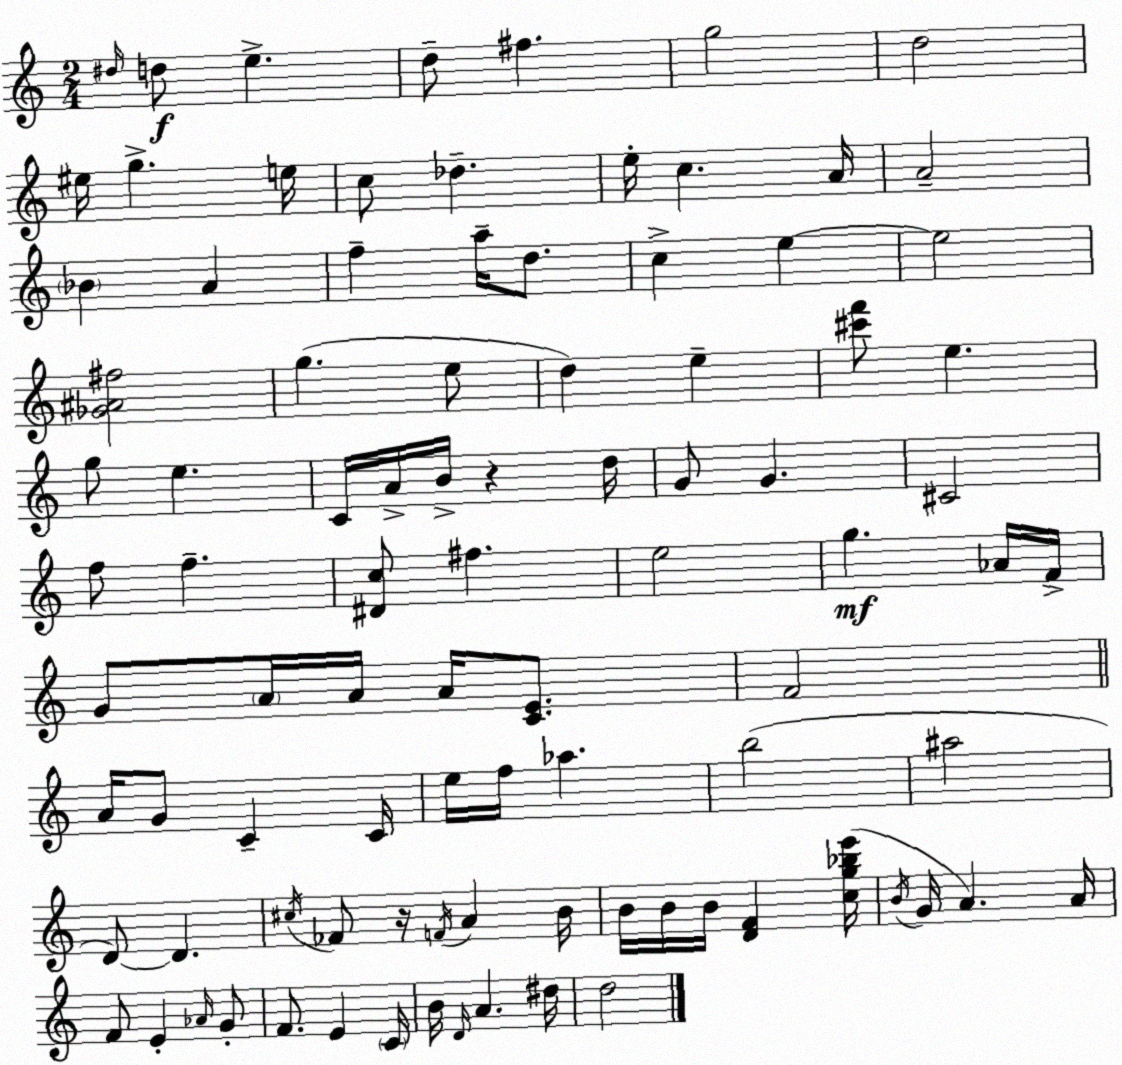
X:1
T:
M:2/4
L:1/8
K:C
{^d/2} !f!=d !accent!e3 | !tenuto!d ^f3 | g4 | d4 |
^e/2 !accent!g3 =e/2 | c !tenuto!_d3 | .e/2 c3 A/2 | !tenuto!A4 |
_B2 A2 | !tenuto!f2 !tenuto!a/2 d3/2 | !accent!c2 e2- | e4 |
[_G^A^f]4 | (g3 e | d2) !tenuto!e2 | [^c'f'] e3 |
g e3 | C/2 !accent!A/2 !accent!B/2 z2 d/2 | G G3 | ^C4 |
f !tenuto!f3 | [^Dc] ^f3 | e4 | !mf!g3 _A/2 !accent!F/2 |
G A/2 A/2 A/2 [CE]3/2 | F4 ||
K:C
A/2 G !tenuto!C2 C/2 | e/2 f/2 _a3 | (b4 | ^a4 |
D-) D3 | {/^c/2} _F z/2 {/=F/2} A2 B/2 | B/2 B/2 B/2 [DF]2 ([cg_be']/2 | {/B/2} G/2 A3) A/2 |
F .E2 {_A/2} .G | F3/2 E2 C/2 | B/2 {D/2} A3 ^d/2 | d4 |]